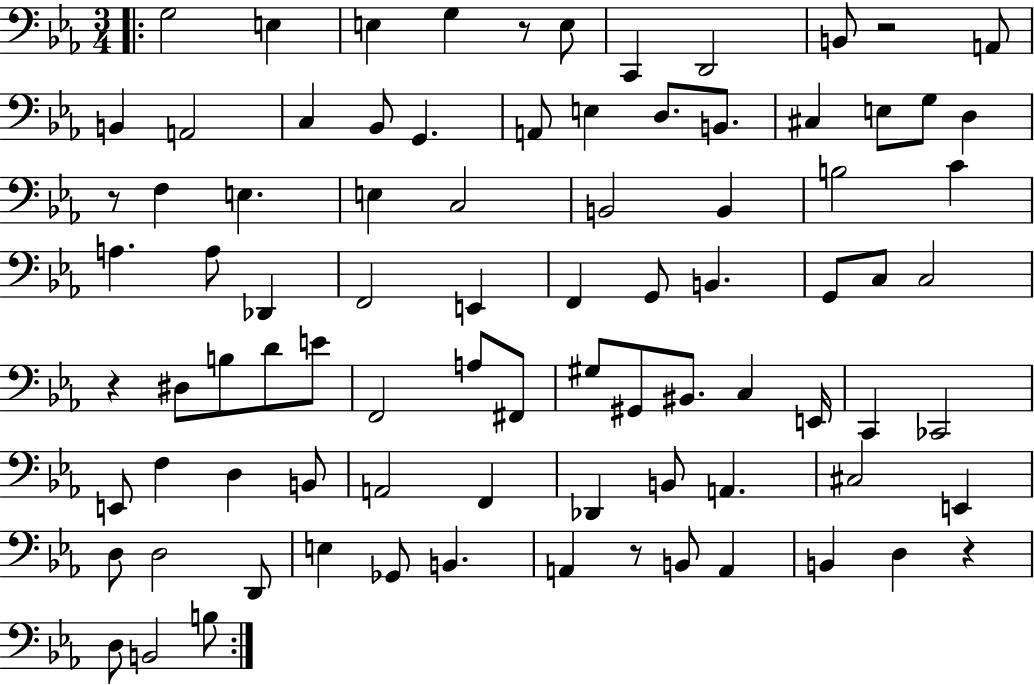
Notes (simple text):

G3/h E3/q E3/q G3/q R/e E3/e C2/q D2/h B2/e R/h A2/e B2/q A2/h C3/q Bb2/e G2/q. A2/e E3/q D3/e. B2/e. C#3/q E3/e G3/e D3/q R/e F3/q E3/q. E3/q C3/h B2/h B2/q B3/h C4/q A3/q. A3/e Db2/q F2/h E2/q F2/q G2/e B2/q. G2/e C3/e C3/h R/q D#3/e B3/e D4/e E4/e F2/h A3/e F#2/e G#3/e G#2/e B#2/e. C3/q E2/s C2/q Cb2/h E2/e F3/q D3/q B2/e A2/h F2/q Db2/q B2/e A2/q. C#3/h E2/q D3/e D3/h D2/e E3/q Gb2/e B2/q. A2/q R/e B2/e A2/q B2/q D3/q R/q D3/e B2/h B3/e